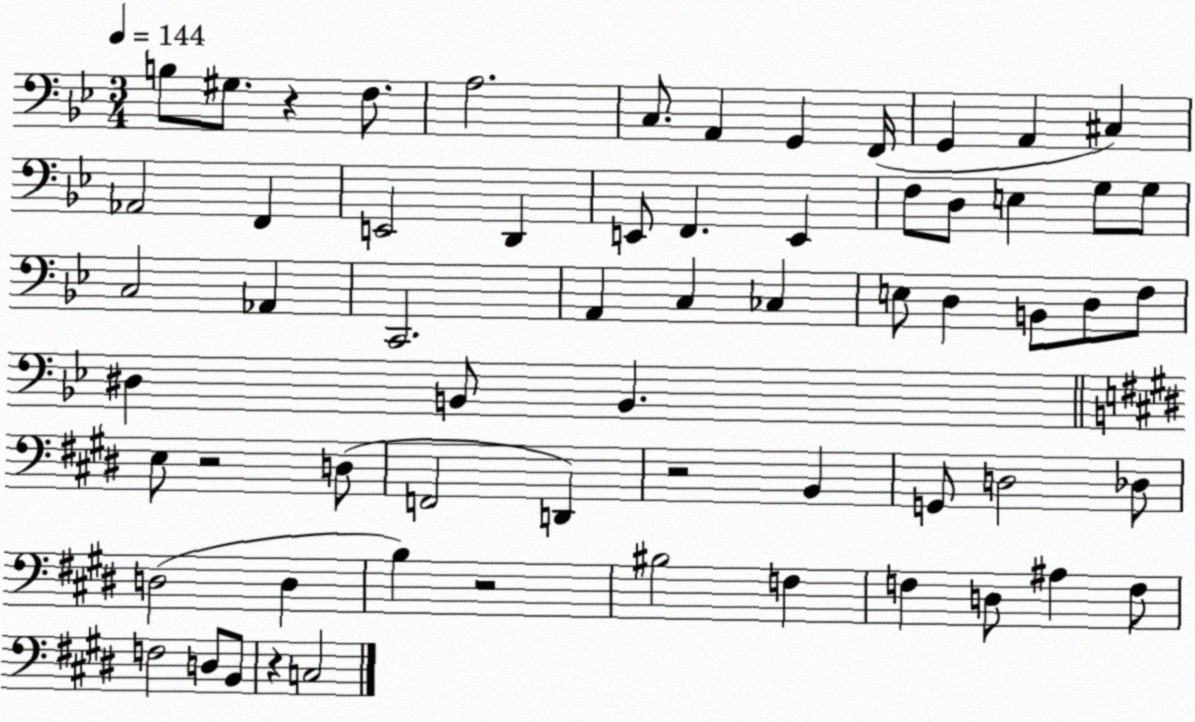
X:1
T:
M:3/4
L:1/8
Q:1/4=144
K:Bb clef=bass
=B, ^G,3/2 z2 F,3/2 | A,6 | C,3/2 A,,2 G,,2 (F,,/2 | G,,2 A,,2 ^C,2) |
_A,,4 F,,2 | =E,,4 D,,2 | =E,, F,,3 =E,,2 | F, D, =E,2 G, G, |
C,4 _A,,2 | C,,6 | A,,2 C,2 _C,2 | =E, D,2 =B,, D, F, |
^D,2 =B,, =B,,3 ||
K:E clef=bass
E, z4 (=D, | =F,,4 =D,,2) | z4 B,,2 | =G,, =D,4 _D, |
(=D,4 =D,2 | B,2) z4 | ^B,4 =F,2 | =F,2 =D, ^A,2 =F, |
=F,4 =D, B,, | z2 =C,4 |]